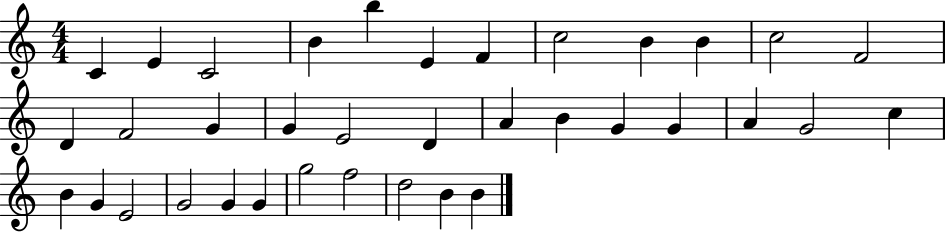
X:1
T:
M:4/4
L:1/8
K:C
C2 E2 C4 | B2 b2 E2 F2 | c4 B2 B2 | c4 F4 |
D2 F4 G2 | G2 E4 D2 | A2 B2 G2 G2 | A2 G4 c2 |
B2 G2 E4 | G4 G2 G2 | g4 f4 | d4 B2 B2 |]